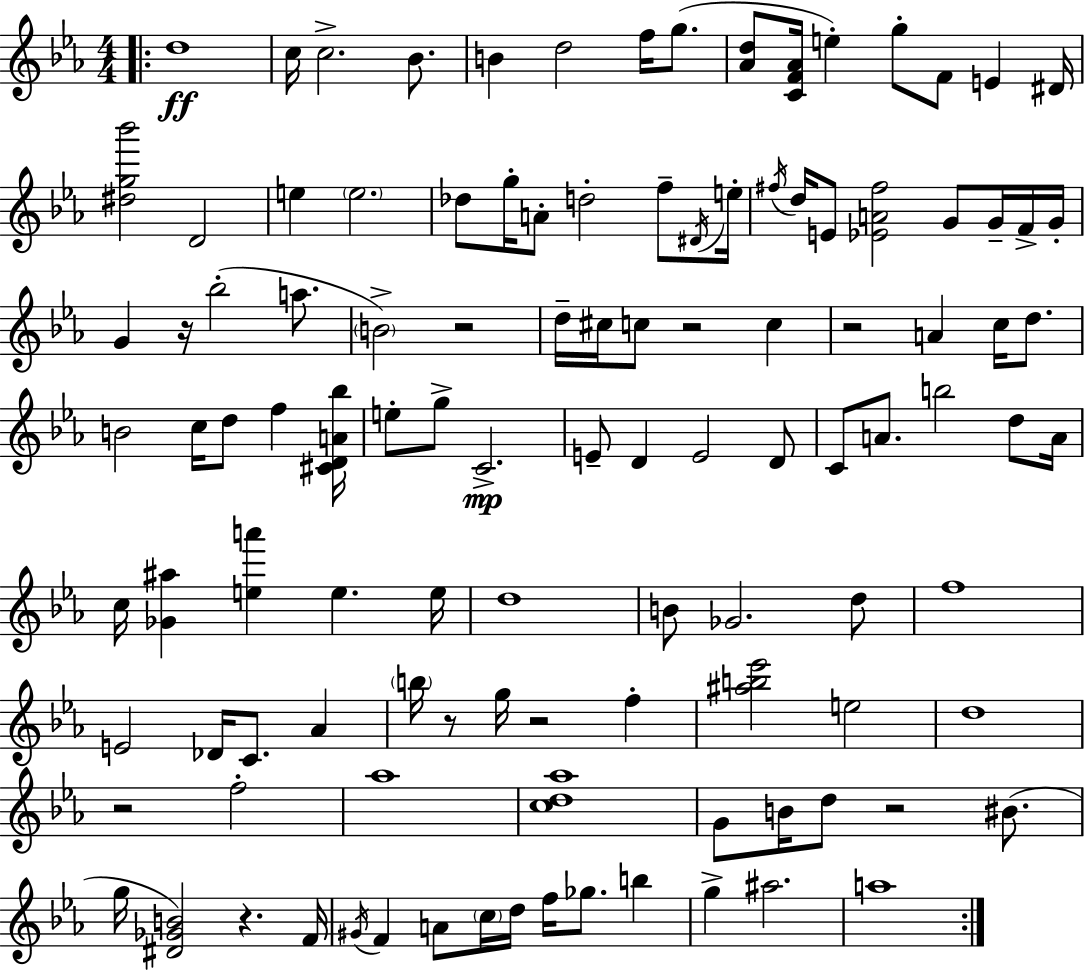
{
  \clef treble
  \numericTimeSignature
  \time 4/4
  \key ees \major
  \repeat volta 2 { \bar ".|:" d''1\ff | c''16 c''2.-> bes'8. | b'4 d''2 f''16 g''8.( | <aes' d''>8 <c' f' aes'>16 e''4-.) g''8-. f'8 e'4 dis'16 | \break <dis'' g'' bes'''>2 d'2 | e''4 \parenthesize e''2. | des''8 g''16-. a'8-. d''2-. f''8-- \acciaccatura { dis'16 } e''16-. | \acciaccatura { fis''16 } d''16 e'8 <ees' a' fis''>2 g'8 g'16-- f'16-> g'16-. | \break g'4 r16 bes''2-.( a''8. | \parenthesize b'2->) r2 | d''16-- cis''16 c''8 r2 c''4 | r2 a'4 c''16 d''8. | \break b'2 c''16 d''8 f''4 <cis' d' a' bes''>16 | e''8-. g''8-> c'2.->\mp | e'8-- d'4 e'2 d'8 | c'8 a'8. b''2 d''8 a'16 | \break c''16 <ges' ais''>4 <e'' a'''>4 e''4. e''16 | d''1 | b'8 ges'2. d''8 | f''1 | \break e'2 des'16 c'8. aes'4 | \parenthesize b''16 r8 g''16 r2 f''4-. | <ais'' b'' ees'''>2 e''2 | d''1 | \break r2 f''2-. | aes''1 | <c'' d'' aes''>1 | g'8 b'16 d''8 r2 bis'8.( | \break g''16 <dis' ges' b'>2) r4. f'16 | \acciaccatura { gis'16 } f'4 a'8 \parenthesize c''16 d''16 f''16 ges''8. b''4 | g''4-> ais''2. | a''1 | \break }
}